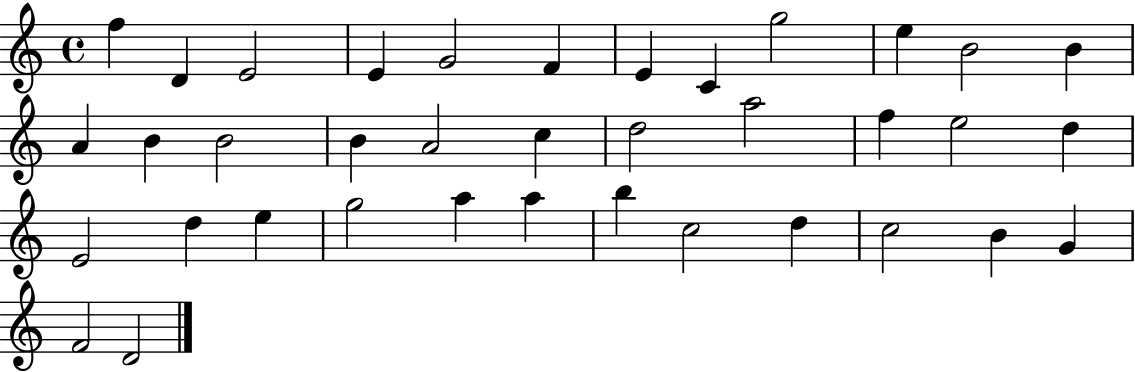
F5/q D4/q E4/h E4/q G4/h F4/q E4/q C4/q G5/h E5/q B4/h B4/q A4/q B4/q B4/h B4/q A4/h C5/q D5/h A5/h F5/q E5/h D5/q E4/h D5/q E5/q G5/h A5/q A5/q B5/q C5/h D5/q C5/h B4/q G4/q F4/h D4/h